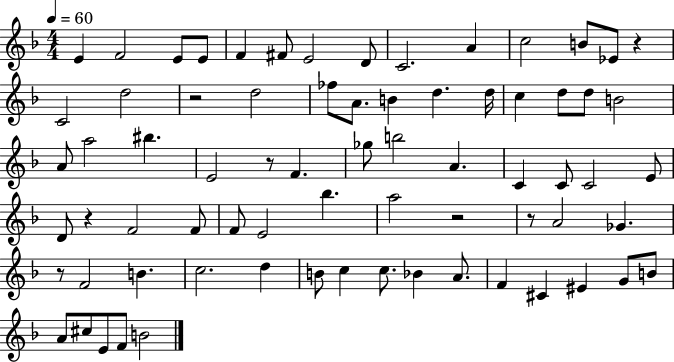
{
  \clef treble
  \numericTimeSignature
  \time 4/4
  \key f \major
  \tempo 4 = 60
  e'4 f'2 e'8 e'8 | f'4 fis'8 e'2 d'8 | c'2. a'4 | c''2 b'8 ees'8 r4 | \break c'2 d''2 | r2 d''2 | fes''8 a'8. b'4 d''4. d''16 | c''4 d''8 d''8 b'2 | \break a'8 a''2 bis''4. | e'2 r8 f'4. | ges''8 b''2 a'4. | c'4 c'8 c'2 e'8 | \break d'8 r4 f'2 f'8 | f'8 e'2 bes''4. | a''2 r2 | r8 a'2 ges'4. | \break r8 f'2 b'4. | c''2. d''4 | b'8 c''4 c''8. bes'4 a'8. | f'4 cis'4 eis'4 g'8 b'8 | \break a'8 cis''8 e'8 f'8 b'2 | \bar "|."
}